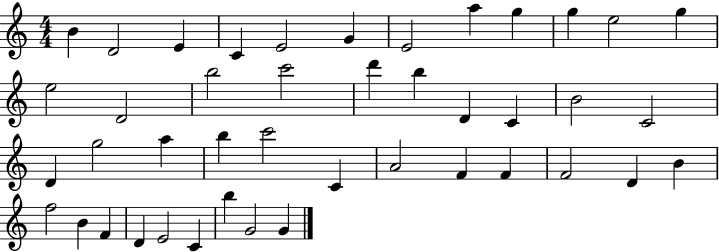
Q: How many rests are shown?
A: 0